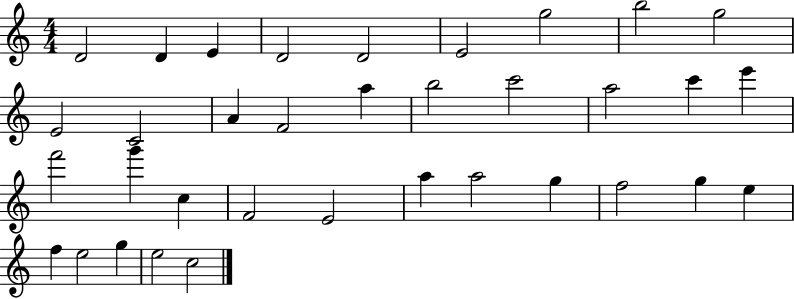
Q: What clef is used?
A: treble